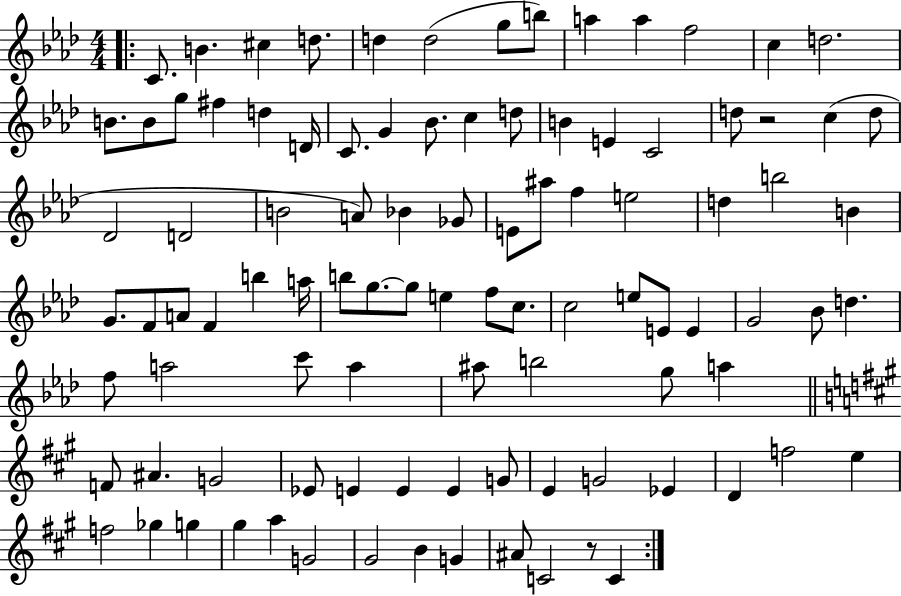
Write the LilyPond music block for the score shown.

{
  \clef treble
  \numericTimeSignature
  \time 4/4
  \key aes \major
  \repeat volta 2 { \bar ".|:" c'8. b'4. cis''4 d''8. | d''4 d''2( g''8 b''8) | a''4 a''4 f''2 | c''4 d''2. | \break b'8. b'8 g''8 fis''4 d''4 d'16 | c'8. g'4 bes'8. c''4 d''8 | b'4 e'4 c'2 | d''8 r2 c''4( d''8 | \break des'2 d'2 | b'2 a'8) bes'4 ges'8 | e'8 ais''8 f''4 e''2 | d''4 b''2 b'4 | \break g'8. f'8 a'8 f'4 b''4 a''16 | b''8 g''8.~ g''8 e''4 f''8 c''8. | c''2 e''8 e'8 e'4 | g'2 bes'8 d''4. | \break f''8 a''2 c'''8 a''4 | ais''8 b''2 g''8 a''4 | \bar "||" \break \key a \major f'8 ais'4. g'2 | ees'8 e'4 e'4 e'4 g'8 | e'4 g'2 ees'4 | d'4 f''2 e''4 | \break f''2 ges''4 g''4 | gis''4 a''4 g'2 | gis'2 b'4 g'4 | ais'8 c'2 r8 c'4 | \break }
}